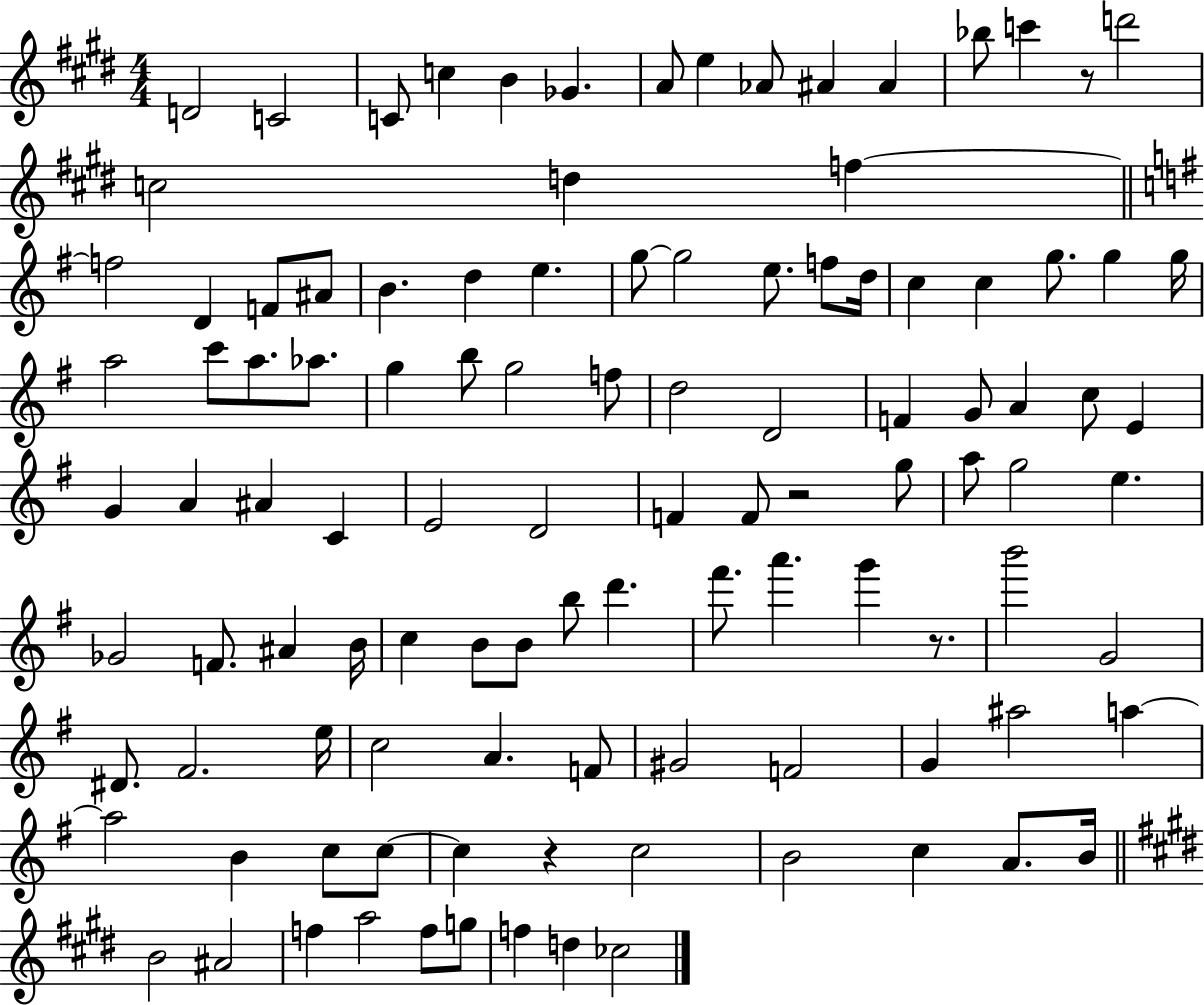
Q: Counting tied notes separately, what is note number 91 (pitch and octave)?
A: C5